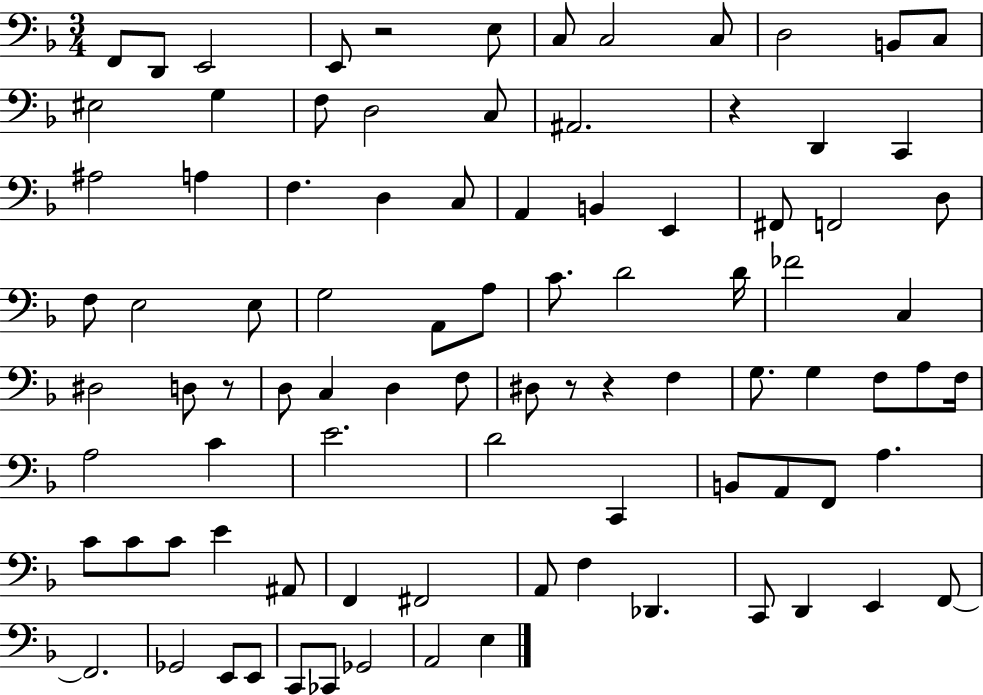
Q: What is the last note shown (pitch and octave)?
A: E3